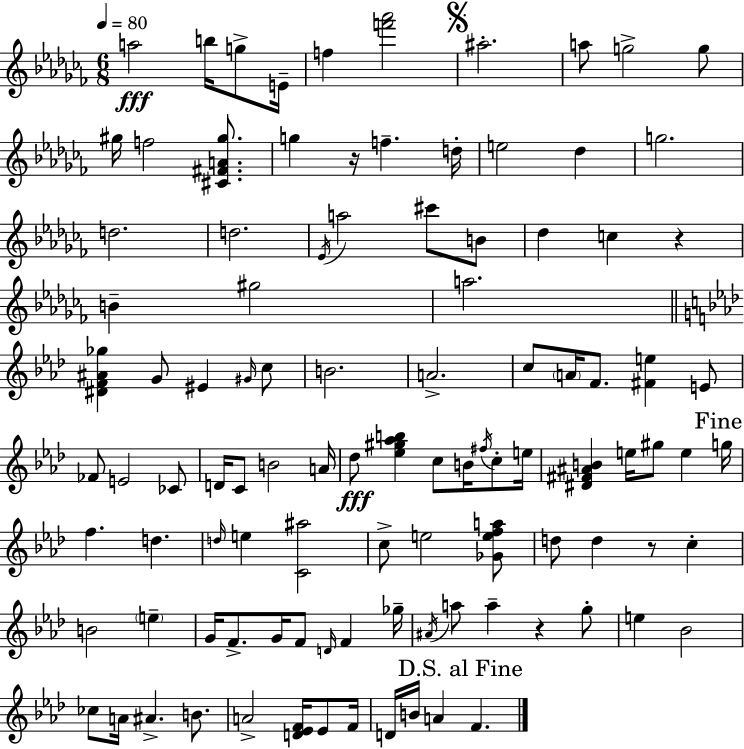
X:1
T:
M:6/8
L:1/8
Q:1/4=80
K:Abm
!fff!=a4 =b/2 !accent!=g !tenuto!=E/2 | =f2 [=f'a']4 !segno!| .^a6 | =a !accent!=g4 =g |
^g/2 =f4 [^C^F=A^g]3/2 | =g2 z/2 !tenuto!=f3 .=d/2 | =e4 d2 | =g6 |
=d6 | =d6 | {/E/2} =a4 ^c' =B | d2 =c2 z2 |
!tenuto!=B2 ^g4 | =a6 ||
K:Ab
[^DF^A_g]2 =G ^E2 {^G/2} c | =B6 | !accent!=A6 | c =A/2 F3/2 [^F=e]2 =E |
_F =E4 _C | =D/2 C =B4 =A/2 | !fff!d [e^ga=b]2 c =B/2 {/^f/2} .c =e/2 | [^D^F^A=B]2 =e/2 ^g =e2 =g/2 "^Fine"|
f3 =d3 | {=d/2} =e2 [C^a]4 | !accent!c =e4 [_G=ef=a] | =d =d2 z .c2 |
=B4 !tenuto!=e2 | G/2 !accent!F3/2 G/2 F {=D/2} F2 !tenuto!_g/2 | {/^A/2} =a !tenuto!=a2 z2 .g | =e2 B4 |
_c =A/2 !accent!^A3 =B3/2 | !accent!=A4 [=DEF]/2 E F/2 | =D/2 =B/2 =A2 F3 "^D.S. al Fine"|]